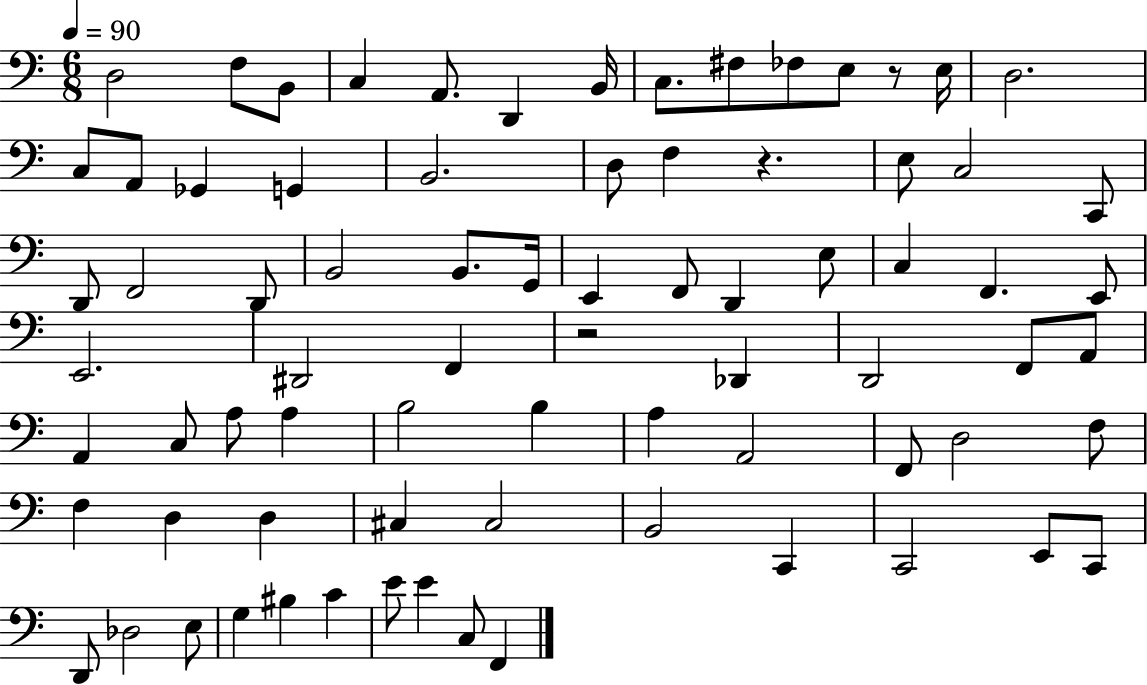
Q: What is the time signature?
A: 6/8